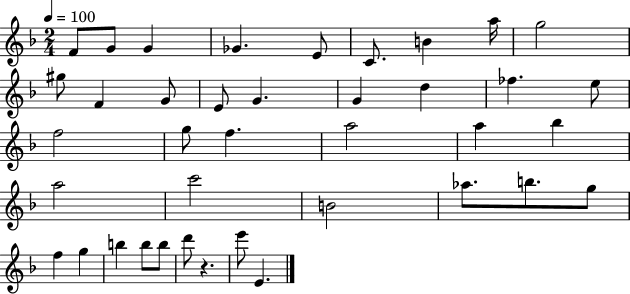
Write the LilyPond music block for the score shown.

{
  \clef treble
  \numericTimeSignature
  \time 2/4
  \key f \major
  \tempo 4 = 100
  f'8 g'8 g'4 | ges'4. e'8 | c'8. b'4 a''16 | g''2 | \break gis''8 f'4 g'8 | e'8 g'4. | g'4 d''4 | fes''4. e''8 | \break f''2 | g''8 f''4. | a''2 | a''4 bes''4 | \break a''2 | c'''2 | b'2 | aes''8. b''8. g''8 | \break f''4 g''4 | b''4 b''8 b''8 | d'''8 r4. | e'''8 e'4. | \break \bar "|."
}